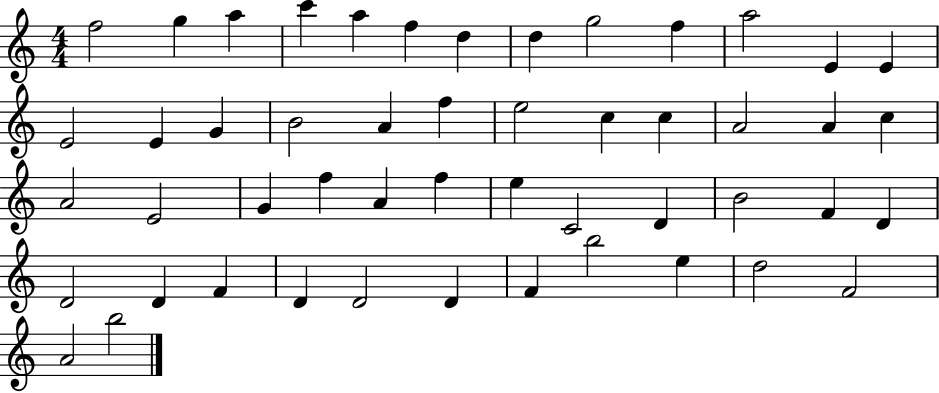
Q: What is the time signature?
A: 4/4